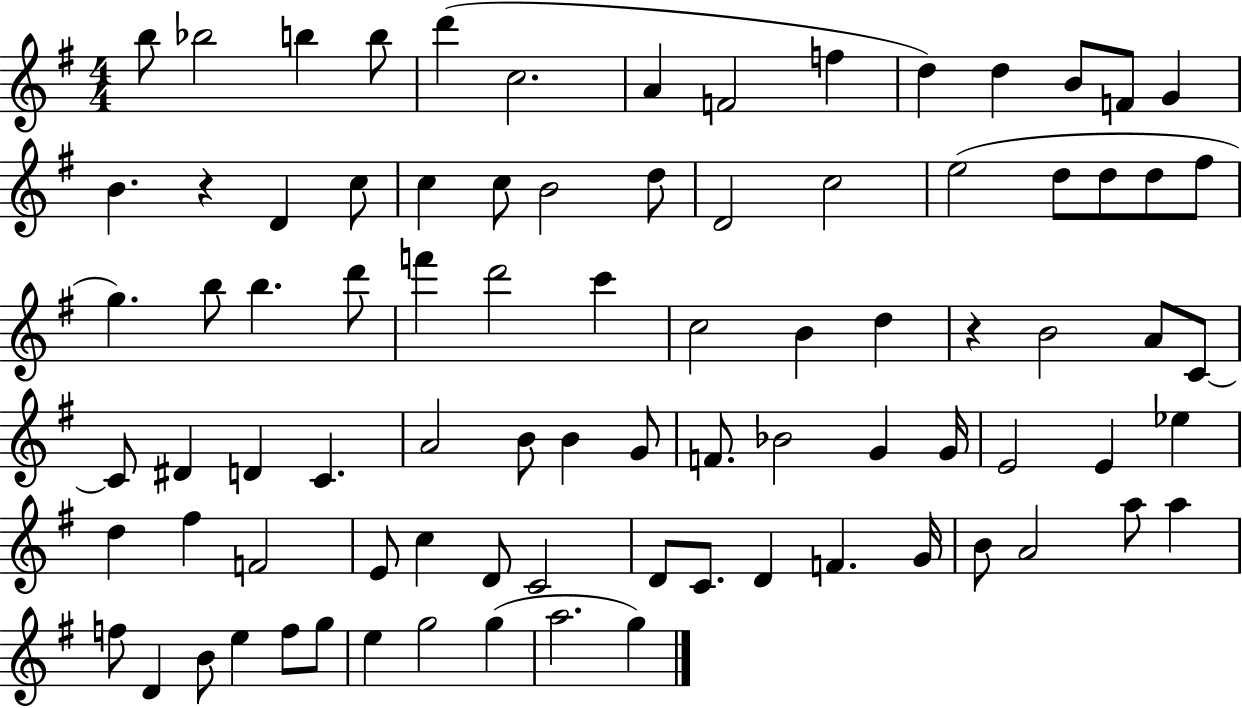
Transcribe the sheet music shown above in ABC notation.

X:1
T:
M:4/4
L:1/8
K:G
b _b4 =b2 =b | (d'2 c6 | A2 =F4 =f2 | d2) d2 B =F G2 |
B3 z2 D2 c | c2 c B4 d | D4 c4 | (e4 d d d f |
g3) b b3 d' | =f'2 d'4 c'2 | c4 B2 d2 | z2 B4 A C- |
C ^D2 =D2 C3 | A4 B B2 G | =F3/2 _B4 G2 G/2 | E4 E2 _e2 |
d2 f2 =F4 | E c2 D C4 | D C3/2 D2 =F3 G/2 | B A4 a a2 |
=f D2 B e2 =f g | e2 g4 (g2 | a6 g2) |]